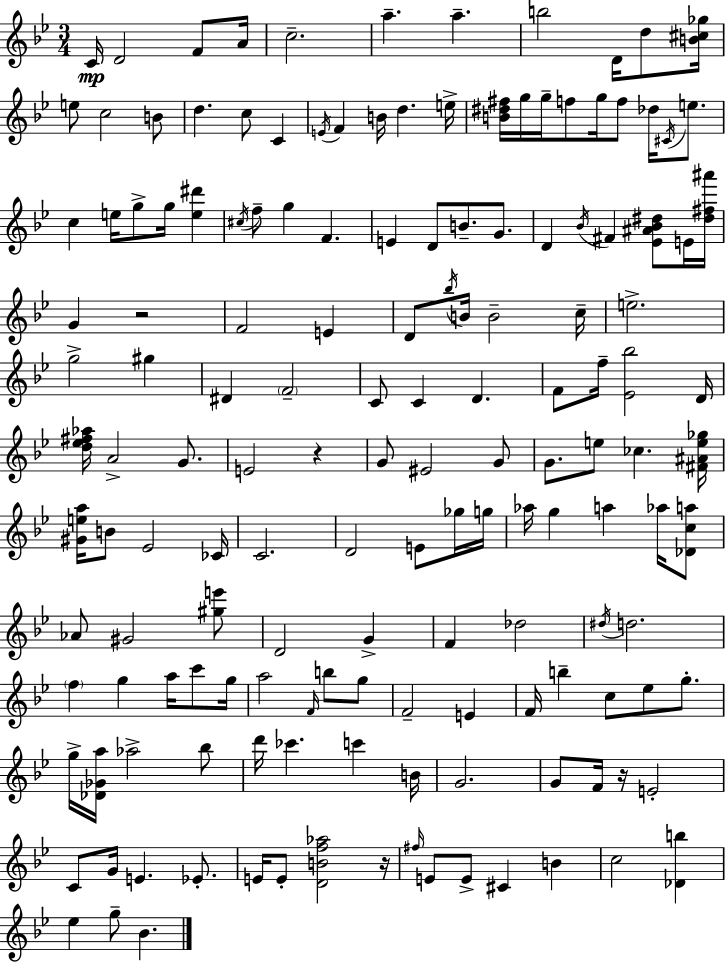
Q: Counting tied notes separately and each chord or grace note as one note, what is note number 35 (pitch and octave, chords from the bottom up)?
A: G5